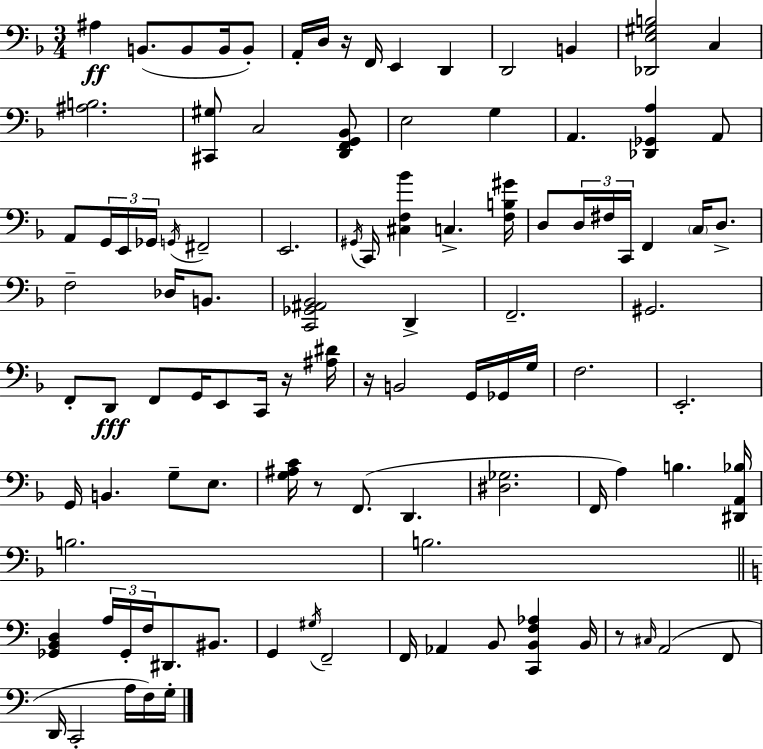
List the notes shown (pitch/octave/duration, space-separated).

A#3/q B2/e. B2/e B2/s B2/e A2/s D3/s R/s F2/s E2/q D2/q D2/h B2/q [Db2,E3,G#3,B3]/h C3/q [A#3,B3]/h. [C#2,G#3]/e C3/h [D2,F2,G2,Bb2]/e E3/h G3/q A2/q. [Db2,Gb2,A3]/q A2/e A2/e 3(G2/s E2/s Gb2/s) {G2/s} F#2/h E2/h. {G#2/s} C2/s [C#3,F3,Bb4]/q C3/q. [F3,B3,G#4]/s D3/e 3(D3/s F#3/s C2/s) F2/q C3/s D3/e. F3/h Db3/s B2/e. [C2,Gb2,A#2,Bb2]/h D2/q F2/h. G#2/h. F2/e D2/e F2/e G2/s E2/e C2/s R/s [A#3,D#4]/s R/s B2/h G2/s Gb2/s G3/s F3/h. E2/h. G2/s B2/q. G3/e E3/e. [G3,A#3,C4]/s R/e F2/e. D2/q. [D#3,Gb3]/h. F2/s A3/q B3/q. [D#2,A2,Bb3]/s B3/h. B3/h. [Gb2,B2,D3]/q 3(A3/s Gb2/s F3/s) D#2/e. B#2/e. G2/q {G#3/s} F2/h F2/s Ab2/q B2/e [C2,B2,F3,Ab3]/q B2/s R/e {C#3/s} A2/h F2/e D2/s C2/h A3/s F3/s G3/s